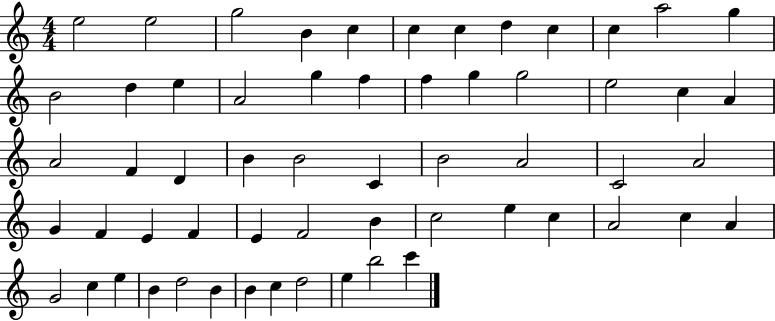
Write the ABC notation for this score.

X:1
T:
M:4/4
L:1/8
K:C
e4 e4 | g4 B2 c2 | c2 c2 d2 c2 | c2 a4 g2 |
B4 d2 e2 | A4 g2 f2 | f2 g2 g4 | e4 c2 A2 |
A4 F2 D2 | B2 B4 C2 | B4 A4 | C4 A4 |
G2 F2 E2 F2 | E2 F4 B2 | c4 e2 c2 | A4 c2 A2 |
G4 c2 e2 | B2 d4 B2 | B2 c2 d4 | e2 b4 c'2 |]